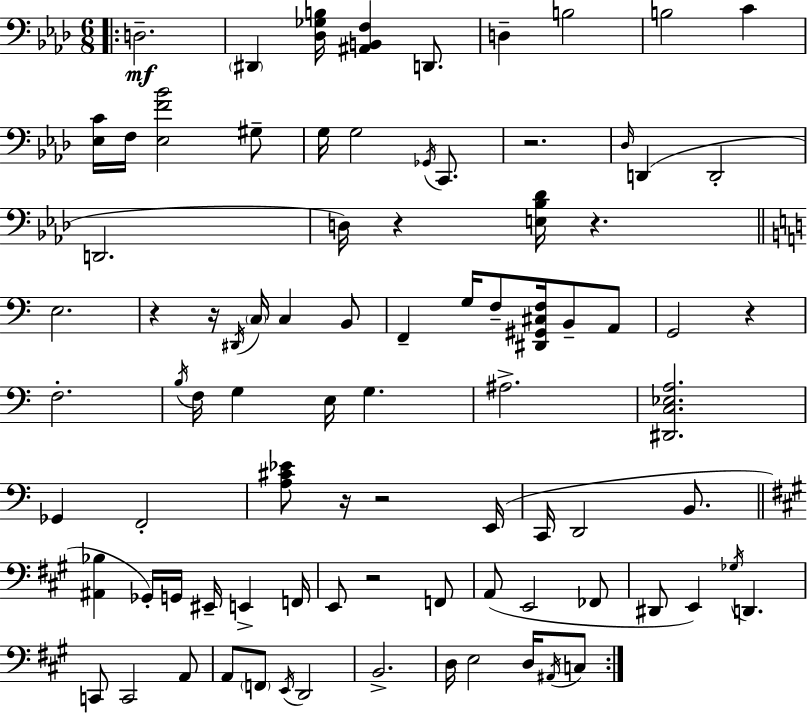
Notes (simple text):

D3/h. D#2/q [Db3,Gb3,B3]/s [A#2,B2,F3]/q D2/e. D3/q B3/h B3/h C4/q [Eb3,C4]/s F3/s [Eb3,F4,Bb4]/h G#3/e G3/s G3/h {Gb2/s} C2/e. R/h. {Db3/s} D2/q D2/h D2/h. D3/s R/q [E3,Bb3,Db4]/s R/q. E3/h. R/q R/s {D#2/s} C3/s C3/q B2/e F2/q G3/s F3/e [D#2,G#2,C#3,F3]/s B2/e A2/e G2/h R/q F3/h. {B3/s} F3/s G3/q E3/s G3/q. A#3/h. [D#2,C3,Eb3,A3]/h. Gb2/q F2/h [A3,C#4,Eb4]/e R/s R/h E2/s C2/s D2/h B2/e. [A#2,Bb3]/q Gb2/s G2/s E#2/s E2/q F2/s E2/e R/h F2/e A2/e E2/h Fb2/e D#2/e E2/q {Gb3/s} D2/q. C2/e C2/h A2/e A2/e F2/e {E2/s} D2/h B2/h. D3/s E3/h D3/s {A#2/s} C3/e